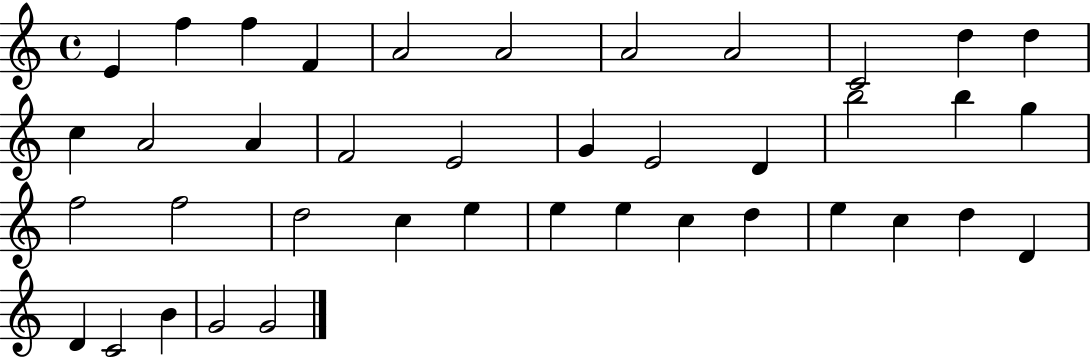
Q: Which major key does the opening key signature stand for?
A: C major